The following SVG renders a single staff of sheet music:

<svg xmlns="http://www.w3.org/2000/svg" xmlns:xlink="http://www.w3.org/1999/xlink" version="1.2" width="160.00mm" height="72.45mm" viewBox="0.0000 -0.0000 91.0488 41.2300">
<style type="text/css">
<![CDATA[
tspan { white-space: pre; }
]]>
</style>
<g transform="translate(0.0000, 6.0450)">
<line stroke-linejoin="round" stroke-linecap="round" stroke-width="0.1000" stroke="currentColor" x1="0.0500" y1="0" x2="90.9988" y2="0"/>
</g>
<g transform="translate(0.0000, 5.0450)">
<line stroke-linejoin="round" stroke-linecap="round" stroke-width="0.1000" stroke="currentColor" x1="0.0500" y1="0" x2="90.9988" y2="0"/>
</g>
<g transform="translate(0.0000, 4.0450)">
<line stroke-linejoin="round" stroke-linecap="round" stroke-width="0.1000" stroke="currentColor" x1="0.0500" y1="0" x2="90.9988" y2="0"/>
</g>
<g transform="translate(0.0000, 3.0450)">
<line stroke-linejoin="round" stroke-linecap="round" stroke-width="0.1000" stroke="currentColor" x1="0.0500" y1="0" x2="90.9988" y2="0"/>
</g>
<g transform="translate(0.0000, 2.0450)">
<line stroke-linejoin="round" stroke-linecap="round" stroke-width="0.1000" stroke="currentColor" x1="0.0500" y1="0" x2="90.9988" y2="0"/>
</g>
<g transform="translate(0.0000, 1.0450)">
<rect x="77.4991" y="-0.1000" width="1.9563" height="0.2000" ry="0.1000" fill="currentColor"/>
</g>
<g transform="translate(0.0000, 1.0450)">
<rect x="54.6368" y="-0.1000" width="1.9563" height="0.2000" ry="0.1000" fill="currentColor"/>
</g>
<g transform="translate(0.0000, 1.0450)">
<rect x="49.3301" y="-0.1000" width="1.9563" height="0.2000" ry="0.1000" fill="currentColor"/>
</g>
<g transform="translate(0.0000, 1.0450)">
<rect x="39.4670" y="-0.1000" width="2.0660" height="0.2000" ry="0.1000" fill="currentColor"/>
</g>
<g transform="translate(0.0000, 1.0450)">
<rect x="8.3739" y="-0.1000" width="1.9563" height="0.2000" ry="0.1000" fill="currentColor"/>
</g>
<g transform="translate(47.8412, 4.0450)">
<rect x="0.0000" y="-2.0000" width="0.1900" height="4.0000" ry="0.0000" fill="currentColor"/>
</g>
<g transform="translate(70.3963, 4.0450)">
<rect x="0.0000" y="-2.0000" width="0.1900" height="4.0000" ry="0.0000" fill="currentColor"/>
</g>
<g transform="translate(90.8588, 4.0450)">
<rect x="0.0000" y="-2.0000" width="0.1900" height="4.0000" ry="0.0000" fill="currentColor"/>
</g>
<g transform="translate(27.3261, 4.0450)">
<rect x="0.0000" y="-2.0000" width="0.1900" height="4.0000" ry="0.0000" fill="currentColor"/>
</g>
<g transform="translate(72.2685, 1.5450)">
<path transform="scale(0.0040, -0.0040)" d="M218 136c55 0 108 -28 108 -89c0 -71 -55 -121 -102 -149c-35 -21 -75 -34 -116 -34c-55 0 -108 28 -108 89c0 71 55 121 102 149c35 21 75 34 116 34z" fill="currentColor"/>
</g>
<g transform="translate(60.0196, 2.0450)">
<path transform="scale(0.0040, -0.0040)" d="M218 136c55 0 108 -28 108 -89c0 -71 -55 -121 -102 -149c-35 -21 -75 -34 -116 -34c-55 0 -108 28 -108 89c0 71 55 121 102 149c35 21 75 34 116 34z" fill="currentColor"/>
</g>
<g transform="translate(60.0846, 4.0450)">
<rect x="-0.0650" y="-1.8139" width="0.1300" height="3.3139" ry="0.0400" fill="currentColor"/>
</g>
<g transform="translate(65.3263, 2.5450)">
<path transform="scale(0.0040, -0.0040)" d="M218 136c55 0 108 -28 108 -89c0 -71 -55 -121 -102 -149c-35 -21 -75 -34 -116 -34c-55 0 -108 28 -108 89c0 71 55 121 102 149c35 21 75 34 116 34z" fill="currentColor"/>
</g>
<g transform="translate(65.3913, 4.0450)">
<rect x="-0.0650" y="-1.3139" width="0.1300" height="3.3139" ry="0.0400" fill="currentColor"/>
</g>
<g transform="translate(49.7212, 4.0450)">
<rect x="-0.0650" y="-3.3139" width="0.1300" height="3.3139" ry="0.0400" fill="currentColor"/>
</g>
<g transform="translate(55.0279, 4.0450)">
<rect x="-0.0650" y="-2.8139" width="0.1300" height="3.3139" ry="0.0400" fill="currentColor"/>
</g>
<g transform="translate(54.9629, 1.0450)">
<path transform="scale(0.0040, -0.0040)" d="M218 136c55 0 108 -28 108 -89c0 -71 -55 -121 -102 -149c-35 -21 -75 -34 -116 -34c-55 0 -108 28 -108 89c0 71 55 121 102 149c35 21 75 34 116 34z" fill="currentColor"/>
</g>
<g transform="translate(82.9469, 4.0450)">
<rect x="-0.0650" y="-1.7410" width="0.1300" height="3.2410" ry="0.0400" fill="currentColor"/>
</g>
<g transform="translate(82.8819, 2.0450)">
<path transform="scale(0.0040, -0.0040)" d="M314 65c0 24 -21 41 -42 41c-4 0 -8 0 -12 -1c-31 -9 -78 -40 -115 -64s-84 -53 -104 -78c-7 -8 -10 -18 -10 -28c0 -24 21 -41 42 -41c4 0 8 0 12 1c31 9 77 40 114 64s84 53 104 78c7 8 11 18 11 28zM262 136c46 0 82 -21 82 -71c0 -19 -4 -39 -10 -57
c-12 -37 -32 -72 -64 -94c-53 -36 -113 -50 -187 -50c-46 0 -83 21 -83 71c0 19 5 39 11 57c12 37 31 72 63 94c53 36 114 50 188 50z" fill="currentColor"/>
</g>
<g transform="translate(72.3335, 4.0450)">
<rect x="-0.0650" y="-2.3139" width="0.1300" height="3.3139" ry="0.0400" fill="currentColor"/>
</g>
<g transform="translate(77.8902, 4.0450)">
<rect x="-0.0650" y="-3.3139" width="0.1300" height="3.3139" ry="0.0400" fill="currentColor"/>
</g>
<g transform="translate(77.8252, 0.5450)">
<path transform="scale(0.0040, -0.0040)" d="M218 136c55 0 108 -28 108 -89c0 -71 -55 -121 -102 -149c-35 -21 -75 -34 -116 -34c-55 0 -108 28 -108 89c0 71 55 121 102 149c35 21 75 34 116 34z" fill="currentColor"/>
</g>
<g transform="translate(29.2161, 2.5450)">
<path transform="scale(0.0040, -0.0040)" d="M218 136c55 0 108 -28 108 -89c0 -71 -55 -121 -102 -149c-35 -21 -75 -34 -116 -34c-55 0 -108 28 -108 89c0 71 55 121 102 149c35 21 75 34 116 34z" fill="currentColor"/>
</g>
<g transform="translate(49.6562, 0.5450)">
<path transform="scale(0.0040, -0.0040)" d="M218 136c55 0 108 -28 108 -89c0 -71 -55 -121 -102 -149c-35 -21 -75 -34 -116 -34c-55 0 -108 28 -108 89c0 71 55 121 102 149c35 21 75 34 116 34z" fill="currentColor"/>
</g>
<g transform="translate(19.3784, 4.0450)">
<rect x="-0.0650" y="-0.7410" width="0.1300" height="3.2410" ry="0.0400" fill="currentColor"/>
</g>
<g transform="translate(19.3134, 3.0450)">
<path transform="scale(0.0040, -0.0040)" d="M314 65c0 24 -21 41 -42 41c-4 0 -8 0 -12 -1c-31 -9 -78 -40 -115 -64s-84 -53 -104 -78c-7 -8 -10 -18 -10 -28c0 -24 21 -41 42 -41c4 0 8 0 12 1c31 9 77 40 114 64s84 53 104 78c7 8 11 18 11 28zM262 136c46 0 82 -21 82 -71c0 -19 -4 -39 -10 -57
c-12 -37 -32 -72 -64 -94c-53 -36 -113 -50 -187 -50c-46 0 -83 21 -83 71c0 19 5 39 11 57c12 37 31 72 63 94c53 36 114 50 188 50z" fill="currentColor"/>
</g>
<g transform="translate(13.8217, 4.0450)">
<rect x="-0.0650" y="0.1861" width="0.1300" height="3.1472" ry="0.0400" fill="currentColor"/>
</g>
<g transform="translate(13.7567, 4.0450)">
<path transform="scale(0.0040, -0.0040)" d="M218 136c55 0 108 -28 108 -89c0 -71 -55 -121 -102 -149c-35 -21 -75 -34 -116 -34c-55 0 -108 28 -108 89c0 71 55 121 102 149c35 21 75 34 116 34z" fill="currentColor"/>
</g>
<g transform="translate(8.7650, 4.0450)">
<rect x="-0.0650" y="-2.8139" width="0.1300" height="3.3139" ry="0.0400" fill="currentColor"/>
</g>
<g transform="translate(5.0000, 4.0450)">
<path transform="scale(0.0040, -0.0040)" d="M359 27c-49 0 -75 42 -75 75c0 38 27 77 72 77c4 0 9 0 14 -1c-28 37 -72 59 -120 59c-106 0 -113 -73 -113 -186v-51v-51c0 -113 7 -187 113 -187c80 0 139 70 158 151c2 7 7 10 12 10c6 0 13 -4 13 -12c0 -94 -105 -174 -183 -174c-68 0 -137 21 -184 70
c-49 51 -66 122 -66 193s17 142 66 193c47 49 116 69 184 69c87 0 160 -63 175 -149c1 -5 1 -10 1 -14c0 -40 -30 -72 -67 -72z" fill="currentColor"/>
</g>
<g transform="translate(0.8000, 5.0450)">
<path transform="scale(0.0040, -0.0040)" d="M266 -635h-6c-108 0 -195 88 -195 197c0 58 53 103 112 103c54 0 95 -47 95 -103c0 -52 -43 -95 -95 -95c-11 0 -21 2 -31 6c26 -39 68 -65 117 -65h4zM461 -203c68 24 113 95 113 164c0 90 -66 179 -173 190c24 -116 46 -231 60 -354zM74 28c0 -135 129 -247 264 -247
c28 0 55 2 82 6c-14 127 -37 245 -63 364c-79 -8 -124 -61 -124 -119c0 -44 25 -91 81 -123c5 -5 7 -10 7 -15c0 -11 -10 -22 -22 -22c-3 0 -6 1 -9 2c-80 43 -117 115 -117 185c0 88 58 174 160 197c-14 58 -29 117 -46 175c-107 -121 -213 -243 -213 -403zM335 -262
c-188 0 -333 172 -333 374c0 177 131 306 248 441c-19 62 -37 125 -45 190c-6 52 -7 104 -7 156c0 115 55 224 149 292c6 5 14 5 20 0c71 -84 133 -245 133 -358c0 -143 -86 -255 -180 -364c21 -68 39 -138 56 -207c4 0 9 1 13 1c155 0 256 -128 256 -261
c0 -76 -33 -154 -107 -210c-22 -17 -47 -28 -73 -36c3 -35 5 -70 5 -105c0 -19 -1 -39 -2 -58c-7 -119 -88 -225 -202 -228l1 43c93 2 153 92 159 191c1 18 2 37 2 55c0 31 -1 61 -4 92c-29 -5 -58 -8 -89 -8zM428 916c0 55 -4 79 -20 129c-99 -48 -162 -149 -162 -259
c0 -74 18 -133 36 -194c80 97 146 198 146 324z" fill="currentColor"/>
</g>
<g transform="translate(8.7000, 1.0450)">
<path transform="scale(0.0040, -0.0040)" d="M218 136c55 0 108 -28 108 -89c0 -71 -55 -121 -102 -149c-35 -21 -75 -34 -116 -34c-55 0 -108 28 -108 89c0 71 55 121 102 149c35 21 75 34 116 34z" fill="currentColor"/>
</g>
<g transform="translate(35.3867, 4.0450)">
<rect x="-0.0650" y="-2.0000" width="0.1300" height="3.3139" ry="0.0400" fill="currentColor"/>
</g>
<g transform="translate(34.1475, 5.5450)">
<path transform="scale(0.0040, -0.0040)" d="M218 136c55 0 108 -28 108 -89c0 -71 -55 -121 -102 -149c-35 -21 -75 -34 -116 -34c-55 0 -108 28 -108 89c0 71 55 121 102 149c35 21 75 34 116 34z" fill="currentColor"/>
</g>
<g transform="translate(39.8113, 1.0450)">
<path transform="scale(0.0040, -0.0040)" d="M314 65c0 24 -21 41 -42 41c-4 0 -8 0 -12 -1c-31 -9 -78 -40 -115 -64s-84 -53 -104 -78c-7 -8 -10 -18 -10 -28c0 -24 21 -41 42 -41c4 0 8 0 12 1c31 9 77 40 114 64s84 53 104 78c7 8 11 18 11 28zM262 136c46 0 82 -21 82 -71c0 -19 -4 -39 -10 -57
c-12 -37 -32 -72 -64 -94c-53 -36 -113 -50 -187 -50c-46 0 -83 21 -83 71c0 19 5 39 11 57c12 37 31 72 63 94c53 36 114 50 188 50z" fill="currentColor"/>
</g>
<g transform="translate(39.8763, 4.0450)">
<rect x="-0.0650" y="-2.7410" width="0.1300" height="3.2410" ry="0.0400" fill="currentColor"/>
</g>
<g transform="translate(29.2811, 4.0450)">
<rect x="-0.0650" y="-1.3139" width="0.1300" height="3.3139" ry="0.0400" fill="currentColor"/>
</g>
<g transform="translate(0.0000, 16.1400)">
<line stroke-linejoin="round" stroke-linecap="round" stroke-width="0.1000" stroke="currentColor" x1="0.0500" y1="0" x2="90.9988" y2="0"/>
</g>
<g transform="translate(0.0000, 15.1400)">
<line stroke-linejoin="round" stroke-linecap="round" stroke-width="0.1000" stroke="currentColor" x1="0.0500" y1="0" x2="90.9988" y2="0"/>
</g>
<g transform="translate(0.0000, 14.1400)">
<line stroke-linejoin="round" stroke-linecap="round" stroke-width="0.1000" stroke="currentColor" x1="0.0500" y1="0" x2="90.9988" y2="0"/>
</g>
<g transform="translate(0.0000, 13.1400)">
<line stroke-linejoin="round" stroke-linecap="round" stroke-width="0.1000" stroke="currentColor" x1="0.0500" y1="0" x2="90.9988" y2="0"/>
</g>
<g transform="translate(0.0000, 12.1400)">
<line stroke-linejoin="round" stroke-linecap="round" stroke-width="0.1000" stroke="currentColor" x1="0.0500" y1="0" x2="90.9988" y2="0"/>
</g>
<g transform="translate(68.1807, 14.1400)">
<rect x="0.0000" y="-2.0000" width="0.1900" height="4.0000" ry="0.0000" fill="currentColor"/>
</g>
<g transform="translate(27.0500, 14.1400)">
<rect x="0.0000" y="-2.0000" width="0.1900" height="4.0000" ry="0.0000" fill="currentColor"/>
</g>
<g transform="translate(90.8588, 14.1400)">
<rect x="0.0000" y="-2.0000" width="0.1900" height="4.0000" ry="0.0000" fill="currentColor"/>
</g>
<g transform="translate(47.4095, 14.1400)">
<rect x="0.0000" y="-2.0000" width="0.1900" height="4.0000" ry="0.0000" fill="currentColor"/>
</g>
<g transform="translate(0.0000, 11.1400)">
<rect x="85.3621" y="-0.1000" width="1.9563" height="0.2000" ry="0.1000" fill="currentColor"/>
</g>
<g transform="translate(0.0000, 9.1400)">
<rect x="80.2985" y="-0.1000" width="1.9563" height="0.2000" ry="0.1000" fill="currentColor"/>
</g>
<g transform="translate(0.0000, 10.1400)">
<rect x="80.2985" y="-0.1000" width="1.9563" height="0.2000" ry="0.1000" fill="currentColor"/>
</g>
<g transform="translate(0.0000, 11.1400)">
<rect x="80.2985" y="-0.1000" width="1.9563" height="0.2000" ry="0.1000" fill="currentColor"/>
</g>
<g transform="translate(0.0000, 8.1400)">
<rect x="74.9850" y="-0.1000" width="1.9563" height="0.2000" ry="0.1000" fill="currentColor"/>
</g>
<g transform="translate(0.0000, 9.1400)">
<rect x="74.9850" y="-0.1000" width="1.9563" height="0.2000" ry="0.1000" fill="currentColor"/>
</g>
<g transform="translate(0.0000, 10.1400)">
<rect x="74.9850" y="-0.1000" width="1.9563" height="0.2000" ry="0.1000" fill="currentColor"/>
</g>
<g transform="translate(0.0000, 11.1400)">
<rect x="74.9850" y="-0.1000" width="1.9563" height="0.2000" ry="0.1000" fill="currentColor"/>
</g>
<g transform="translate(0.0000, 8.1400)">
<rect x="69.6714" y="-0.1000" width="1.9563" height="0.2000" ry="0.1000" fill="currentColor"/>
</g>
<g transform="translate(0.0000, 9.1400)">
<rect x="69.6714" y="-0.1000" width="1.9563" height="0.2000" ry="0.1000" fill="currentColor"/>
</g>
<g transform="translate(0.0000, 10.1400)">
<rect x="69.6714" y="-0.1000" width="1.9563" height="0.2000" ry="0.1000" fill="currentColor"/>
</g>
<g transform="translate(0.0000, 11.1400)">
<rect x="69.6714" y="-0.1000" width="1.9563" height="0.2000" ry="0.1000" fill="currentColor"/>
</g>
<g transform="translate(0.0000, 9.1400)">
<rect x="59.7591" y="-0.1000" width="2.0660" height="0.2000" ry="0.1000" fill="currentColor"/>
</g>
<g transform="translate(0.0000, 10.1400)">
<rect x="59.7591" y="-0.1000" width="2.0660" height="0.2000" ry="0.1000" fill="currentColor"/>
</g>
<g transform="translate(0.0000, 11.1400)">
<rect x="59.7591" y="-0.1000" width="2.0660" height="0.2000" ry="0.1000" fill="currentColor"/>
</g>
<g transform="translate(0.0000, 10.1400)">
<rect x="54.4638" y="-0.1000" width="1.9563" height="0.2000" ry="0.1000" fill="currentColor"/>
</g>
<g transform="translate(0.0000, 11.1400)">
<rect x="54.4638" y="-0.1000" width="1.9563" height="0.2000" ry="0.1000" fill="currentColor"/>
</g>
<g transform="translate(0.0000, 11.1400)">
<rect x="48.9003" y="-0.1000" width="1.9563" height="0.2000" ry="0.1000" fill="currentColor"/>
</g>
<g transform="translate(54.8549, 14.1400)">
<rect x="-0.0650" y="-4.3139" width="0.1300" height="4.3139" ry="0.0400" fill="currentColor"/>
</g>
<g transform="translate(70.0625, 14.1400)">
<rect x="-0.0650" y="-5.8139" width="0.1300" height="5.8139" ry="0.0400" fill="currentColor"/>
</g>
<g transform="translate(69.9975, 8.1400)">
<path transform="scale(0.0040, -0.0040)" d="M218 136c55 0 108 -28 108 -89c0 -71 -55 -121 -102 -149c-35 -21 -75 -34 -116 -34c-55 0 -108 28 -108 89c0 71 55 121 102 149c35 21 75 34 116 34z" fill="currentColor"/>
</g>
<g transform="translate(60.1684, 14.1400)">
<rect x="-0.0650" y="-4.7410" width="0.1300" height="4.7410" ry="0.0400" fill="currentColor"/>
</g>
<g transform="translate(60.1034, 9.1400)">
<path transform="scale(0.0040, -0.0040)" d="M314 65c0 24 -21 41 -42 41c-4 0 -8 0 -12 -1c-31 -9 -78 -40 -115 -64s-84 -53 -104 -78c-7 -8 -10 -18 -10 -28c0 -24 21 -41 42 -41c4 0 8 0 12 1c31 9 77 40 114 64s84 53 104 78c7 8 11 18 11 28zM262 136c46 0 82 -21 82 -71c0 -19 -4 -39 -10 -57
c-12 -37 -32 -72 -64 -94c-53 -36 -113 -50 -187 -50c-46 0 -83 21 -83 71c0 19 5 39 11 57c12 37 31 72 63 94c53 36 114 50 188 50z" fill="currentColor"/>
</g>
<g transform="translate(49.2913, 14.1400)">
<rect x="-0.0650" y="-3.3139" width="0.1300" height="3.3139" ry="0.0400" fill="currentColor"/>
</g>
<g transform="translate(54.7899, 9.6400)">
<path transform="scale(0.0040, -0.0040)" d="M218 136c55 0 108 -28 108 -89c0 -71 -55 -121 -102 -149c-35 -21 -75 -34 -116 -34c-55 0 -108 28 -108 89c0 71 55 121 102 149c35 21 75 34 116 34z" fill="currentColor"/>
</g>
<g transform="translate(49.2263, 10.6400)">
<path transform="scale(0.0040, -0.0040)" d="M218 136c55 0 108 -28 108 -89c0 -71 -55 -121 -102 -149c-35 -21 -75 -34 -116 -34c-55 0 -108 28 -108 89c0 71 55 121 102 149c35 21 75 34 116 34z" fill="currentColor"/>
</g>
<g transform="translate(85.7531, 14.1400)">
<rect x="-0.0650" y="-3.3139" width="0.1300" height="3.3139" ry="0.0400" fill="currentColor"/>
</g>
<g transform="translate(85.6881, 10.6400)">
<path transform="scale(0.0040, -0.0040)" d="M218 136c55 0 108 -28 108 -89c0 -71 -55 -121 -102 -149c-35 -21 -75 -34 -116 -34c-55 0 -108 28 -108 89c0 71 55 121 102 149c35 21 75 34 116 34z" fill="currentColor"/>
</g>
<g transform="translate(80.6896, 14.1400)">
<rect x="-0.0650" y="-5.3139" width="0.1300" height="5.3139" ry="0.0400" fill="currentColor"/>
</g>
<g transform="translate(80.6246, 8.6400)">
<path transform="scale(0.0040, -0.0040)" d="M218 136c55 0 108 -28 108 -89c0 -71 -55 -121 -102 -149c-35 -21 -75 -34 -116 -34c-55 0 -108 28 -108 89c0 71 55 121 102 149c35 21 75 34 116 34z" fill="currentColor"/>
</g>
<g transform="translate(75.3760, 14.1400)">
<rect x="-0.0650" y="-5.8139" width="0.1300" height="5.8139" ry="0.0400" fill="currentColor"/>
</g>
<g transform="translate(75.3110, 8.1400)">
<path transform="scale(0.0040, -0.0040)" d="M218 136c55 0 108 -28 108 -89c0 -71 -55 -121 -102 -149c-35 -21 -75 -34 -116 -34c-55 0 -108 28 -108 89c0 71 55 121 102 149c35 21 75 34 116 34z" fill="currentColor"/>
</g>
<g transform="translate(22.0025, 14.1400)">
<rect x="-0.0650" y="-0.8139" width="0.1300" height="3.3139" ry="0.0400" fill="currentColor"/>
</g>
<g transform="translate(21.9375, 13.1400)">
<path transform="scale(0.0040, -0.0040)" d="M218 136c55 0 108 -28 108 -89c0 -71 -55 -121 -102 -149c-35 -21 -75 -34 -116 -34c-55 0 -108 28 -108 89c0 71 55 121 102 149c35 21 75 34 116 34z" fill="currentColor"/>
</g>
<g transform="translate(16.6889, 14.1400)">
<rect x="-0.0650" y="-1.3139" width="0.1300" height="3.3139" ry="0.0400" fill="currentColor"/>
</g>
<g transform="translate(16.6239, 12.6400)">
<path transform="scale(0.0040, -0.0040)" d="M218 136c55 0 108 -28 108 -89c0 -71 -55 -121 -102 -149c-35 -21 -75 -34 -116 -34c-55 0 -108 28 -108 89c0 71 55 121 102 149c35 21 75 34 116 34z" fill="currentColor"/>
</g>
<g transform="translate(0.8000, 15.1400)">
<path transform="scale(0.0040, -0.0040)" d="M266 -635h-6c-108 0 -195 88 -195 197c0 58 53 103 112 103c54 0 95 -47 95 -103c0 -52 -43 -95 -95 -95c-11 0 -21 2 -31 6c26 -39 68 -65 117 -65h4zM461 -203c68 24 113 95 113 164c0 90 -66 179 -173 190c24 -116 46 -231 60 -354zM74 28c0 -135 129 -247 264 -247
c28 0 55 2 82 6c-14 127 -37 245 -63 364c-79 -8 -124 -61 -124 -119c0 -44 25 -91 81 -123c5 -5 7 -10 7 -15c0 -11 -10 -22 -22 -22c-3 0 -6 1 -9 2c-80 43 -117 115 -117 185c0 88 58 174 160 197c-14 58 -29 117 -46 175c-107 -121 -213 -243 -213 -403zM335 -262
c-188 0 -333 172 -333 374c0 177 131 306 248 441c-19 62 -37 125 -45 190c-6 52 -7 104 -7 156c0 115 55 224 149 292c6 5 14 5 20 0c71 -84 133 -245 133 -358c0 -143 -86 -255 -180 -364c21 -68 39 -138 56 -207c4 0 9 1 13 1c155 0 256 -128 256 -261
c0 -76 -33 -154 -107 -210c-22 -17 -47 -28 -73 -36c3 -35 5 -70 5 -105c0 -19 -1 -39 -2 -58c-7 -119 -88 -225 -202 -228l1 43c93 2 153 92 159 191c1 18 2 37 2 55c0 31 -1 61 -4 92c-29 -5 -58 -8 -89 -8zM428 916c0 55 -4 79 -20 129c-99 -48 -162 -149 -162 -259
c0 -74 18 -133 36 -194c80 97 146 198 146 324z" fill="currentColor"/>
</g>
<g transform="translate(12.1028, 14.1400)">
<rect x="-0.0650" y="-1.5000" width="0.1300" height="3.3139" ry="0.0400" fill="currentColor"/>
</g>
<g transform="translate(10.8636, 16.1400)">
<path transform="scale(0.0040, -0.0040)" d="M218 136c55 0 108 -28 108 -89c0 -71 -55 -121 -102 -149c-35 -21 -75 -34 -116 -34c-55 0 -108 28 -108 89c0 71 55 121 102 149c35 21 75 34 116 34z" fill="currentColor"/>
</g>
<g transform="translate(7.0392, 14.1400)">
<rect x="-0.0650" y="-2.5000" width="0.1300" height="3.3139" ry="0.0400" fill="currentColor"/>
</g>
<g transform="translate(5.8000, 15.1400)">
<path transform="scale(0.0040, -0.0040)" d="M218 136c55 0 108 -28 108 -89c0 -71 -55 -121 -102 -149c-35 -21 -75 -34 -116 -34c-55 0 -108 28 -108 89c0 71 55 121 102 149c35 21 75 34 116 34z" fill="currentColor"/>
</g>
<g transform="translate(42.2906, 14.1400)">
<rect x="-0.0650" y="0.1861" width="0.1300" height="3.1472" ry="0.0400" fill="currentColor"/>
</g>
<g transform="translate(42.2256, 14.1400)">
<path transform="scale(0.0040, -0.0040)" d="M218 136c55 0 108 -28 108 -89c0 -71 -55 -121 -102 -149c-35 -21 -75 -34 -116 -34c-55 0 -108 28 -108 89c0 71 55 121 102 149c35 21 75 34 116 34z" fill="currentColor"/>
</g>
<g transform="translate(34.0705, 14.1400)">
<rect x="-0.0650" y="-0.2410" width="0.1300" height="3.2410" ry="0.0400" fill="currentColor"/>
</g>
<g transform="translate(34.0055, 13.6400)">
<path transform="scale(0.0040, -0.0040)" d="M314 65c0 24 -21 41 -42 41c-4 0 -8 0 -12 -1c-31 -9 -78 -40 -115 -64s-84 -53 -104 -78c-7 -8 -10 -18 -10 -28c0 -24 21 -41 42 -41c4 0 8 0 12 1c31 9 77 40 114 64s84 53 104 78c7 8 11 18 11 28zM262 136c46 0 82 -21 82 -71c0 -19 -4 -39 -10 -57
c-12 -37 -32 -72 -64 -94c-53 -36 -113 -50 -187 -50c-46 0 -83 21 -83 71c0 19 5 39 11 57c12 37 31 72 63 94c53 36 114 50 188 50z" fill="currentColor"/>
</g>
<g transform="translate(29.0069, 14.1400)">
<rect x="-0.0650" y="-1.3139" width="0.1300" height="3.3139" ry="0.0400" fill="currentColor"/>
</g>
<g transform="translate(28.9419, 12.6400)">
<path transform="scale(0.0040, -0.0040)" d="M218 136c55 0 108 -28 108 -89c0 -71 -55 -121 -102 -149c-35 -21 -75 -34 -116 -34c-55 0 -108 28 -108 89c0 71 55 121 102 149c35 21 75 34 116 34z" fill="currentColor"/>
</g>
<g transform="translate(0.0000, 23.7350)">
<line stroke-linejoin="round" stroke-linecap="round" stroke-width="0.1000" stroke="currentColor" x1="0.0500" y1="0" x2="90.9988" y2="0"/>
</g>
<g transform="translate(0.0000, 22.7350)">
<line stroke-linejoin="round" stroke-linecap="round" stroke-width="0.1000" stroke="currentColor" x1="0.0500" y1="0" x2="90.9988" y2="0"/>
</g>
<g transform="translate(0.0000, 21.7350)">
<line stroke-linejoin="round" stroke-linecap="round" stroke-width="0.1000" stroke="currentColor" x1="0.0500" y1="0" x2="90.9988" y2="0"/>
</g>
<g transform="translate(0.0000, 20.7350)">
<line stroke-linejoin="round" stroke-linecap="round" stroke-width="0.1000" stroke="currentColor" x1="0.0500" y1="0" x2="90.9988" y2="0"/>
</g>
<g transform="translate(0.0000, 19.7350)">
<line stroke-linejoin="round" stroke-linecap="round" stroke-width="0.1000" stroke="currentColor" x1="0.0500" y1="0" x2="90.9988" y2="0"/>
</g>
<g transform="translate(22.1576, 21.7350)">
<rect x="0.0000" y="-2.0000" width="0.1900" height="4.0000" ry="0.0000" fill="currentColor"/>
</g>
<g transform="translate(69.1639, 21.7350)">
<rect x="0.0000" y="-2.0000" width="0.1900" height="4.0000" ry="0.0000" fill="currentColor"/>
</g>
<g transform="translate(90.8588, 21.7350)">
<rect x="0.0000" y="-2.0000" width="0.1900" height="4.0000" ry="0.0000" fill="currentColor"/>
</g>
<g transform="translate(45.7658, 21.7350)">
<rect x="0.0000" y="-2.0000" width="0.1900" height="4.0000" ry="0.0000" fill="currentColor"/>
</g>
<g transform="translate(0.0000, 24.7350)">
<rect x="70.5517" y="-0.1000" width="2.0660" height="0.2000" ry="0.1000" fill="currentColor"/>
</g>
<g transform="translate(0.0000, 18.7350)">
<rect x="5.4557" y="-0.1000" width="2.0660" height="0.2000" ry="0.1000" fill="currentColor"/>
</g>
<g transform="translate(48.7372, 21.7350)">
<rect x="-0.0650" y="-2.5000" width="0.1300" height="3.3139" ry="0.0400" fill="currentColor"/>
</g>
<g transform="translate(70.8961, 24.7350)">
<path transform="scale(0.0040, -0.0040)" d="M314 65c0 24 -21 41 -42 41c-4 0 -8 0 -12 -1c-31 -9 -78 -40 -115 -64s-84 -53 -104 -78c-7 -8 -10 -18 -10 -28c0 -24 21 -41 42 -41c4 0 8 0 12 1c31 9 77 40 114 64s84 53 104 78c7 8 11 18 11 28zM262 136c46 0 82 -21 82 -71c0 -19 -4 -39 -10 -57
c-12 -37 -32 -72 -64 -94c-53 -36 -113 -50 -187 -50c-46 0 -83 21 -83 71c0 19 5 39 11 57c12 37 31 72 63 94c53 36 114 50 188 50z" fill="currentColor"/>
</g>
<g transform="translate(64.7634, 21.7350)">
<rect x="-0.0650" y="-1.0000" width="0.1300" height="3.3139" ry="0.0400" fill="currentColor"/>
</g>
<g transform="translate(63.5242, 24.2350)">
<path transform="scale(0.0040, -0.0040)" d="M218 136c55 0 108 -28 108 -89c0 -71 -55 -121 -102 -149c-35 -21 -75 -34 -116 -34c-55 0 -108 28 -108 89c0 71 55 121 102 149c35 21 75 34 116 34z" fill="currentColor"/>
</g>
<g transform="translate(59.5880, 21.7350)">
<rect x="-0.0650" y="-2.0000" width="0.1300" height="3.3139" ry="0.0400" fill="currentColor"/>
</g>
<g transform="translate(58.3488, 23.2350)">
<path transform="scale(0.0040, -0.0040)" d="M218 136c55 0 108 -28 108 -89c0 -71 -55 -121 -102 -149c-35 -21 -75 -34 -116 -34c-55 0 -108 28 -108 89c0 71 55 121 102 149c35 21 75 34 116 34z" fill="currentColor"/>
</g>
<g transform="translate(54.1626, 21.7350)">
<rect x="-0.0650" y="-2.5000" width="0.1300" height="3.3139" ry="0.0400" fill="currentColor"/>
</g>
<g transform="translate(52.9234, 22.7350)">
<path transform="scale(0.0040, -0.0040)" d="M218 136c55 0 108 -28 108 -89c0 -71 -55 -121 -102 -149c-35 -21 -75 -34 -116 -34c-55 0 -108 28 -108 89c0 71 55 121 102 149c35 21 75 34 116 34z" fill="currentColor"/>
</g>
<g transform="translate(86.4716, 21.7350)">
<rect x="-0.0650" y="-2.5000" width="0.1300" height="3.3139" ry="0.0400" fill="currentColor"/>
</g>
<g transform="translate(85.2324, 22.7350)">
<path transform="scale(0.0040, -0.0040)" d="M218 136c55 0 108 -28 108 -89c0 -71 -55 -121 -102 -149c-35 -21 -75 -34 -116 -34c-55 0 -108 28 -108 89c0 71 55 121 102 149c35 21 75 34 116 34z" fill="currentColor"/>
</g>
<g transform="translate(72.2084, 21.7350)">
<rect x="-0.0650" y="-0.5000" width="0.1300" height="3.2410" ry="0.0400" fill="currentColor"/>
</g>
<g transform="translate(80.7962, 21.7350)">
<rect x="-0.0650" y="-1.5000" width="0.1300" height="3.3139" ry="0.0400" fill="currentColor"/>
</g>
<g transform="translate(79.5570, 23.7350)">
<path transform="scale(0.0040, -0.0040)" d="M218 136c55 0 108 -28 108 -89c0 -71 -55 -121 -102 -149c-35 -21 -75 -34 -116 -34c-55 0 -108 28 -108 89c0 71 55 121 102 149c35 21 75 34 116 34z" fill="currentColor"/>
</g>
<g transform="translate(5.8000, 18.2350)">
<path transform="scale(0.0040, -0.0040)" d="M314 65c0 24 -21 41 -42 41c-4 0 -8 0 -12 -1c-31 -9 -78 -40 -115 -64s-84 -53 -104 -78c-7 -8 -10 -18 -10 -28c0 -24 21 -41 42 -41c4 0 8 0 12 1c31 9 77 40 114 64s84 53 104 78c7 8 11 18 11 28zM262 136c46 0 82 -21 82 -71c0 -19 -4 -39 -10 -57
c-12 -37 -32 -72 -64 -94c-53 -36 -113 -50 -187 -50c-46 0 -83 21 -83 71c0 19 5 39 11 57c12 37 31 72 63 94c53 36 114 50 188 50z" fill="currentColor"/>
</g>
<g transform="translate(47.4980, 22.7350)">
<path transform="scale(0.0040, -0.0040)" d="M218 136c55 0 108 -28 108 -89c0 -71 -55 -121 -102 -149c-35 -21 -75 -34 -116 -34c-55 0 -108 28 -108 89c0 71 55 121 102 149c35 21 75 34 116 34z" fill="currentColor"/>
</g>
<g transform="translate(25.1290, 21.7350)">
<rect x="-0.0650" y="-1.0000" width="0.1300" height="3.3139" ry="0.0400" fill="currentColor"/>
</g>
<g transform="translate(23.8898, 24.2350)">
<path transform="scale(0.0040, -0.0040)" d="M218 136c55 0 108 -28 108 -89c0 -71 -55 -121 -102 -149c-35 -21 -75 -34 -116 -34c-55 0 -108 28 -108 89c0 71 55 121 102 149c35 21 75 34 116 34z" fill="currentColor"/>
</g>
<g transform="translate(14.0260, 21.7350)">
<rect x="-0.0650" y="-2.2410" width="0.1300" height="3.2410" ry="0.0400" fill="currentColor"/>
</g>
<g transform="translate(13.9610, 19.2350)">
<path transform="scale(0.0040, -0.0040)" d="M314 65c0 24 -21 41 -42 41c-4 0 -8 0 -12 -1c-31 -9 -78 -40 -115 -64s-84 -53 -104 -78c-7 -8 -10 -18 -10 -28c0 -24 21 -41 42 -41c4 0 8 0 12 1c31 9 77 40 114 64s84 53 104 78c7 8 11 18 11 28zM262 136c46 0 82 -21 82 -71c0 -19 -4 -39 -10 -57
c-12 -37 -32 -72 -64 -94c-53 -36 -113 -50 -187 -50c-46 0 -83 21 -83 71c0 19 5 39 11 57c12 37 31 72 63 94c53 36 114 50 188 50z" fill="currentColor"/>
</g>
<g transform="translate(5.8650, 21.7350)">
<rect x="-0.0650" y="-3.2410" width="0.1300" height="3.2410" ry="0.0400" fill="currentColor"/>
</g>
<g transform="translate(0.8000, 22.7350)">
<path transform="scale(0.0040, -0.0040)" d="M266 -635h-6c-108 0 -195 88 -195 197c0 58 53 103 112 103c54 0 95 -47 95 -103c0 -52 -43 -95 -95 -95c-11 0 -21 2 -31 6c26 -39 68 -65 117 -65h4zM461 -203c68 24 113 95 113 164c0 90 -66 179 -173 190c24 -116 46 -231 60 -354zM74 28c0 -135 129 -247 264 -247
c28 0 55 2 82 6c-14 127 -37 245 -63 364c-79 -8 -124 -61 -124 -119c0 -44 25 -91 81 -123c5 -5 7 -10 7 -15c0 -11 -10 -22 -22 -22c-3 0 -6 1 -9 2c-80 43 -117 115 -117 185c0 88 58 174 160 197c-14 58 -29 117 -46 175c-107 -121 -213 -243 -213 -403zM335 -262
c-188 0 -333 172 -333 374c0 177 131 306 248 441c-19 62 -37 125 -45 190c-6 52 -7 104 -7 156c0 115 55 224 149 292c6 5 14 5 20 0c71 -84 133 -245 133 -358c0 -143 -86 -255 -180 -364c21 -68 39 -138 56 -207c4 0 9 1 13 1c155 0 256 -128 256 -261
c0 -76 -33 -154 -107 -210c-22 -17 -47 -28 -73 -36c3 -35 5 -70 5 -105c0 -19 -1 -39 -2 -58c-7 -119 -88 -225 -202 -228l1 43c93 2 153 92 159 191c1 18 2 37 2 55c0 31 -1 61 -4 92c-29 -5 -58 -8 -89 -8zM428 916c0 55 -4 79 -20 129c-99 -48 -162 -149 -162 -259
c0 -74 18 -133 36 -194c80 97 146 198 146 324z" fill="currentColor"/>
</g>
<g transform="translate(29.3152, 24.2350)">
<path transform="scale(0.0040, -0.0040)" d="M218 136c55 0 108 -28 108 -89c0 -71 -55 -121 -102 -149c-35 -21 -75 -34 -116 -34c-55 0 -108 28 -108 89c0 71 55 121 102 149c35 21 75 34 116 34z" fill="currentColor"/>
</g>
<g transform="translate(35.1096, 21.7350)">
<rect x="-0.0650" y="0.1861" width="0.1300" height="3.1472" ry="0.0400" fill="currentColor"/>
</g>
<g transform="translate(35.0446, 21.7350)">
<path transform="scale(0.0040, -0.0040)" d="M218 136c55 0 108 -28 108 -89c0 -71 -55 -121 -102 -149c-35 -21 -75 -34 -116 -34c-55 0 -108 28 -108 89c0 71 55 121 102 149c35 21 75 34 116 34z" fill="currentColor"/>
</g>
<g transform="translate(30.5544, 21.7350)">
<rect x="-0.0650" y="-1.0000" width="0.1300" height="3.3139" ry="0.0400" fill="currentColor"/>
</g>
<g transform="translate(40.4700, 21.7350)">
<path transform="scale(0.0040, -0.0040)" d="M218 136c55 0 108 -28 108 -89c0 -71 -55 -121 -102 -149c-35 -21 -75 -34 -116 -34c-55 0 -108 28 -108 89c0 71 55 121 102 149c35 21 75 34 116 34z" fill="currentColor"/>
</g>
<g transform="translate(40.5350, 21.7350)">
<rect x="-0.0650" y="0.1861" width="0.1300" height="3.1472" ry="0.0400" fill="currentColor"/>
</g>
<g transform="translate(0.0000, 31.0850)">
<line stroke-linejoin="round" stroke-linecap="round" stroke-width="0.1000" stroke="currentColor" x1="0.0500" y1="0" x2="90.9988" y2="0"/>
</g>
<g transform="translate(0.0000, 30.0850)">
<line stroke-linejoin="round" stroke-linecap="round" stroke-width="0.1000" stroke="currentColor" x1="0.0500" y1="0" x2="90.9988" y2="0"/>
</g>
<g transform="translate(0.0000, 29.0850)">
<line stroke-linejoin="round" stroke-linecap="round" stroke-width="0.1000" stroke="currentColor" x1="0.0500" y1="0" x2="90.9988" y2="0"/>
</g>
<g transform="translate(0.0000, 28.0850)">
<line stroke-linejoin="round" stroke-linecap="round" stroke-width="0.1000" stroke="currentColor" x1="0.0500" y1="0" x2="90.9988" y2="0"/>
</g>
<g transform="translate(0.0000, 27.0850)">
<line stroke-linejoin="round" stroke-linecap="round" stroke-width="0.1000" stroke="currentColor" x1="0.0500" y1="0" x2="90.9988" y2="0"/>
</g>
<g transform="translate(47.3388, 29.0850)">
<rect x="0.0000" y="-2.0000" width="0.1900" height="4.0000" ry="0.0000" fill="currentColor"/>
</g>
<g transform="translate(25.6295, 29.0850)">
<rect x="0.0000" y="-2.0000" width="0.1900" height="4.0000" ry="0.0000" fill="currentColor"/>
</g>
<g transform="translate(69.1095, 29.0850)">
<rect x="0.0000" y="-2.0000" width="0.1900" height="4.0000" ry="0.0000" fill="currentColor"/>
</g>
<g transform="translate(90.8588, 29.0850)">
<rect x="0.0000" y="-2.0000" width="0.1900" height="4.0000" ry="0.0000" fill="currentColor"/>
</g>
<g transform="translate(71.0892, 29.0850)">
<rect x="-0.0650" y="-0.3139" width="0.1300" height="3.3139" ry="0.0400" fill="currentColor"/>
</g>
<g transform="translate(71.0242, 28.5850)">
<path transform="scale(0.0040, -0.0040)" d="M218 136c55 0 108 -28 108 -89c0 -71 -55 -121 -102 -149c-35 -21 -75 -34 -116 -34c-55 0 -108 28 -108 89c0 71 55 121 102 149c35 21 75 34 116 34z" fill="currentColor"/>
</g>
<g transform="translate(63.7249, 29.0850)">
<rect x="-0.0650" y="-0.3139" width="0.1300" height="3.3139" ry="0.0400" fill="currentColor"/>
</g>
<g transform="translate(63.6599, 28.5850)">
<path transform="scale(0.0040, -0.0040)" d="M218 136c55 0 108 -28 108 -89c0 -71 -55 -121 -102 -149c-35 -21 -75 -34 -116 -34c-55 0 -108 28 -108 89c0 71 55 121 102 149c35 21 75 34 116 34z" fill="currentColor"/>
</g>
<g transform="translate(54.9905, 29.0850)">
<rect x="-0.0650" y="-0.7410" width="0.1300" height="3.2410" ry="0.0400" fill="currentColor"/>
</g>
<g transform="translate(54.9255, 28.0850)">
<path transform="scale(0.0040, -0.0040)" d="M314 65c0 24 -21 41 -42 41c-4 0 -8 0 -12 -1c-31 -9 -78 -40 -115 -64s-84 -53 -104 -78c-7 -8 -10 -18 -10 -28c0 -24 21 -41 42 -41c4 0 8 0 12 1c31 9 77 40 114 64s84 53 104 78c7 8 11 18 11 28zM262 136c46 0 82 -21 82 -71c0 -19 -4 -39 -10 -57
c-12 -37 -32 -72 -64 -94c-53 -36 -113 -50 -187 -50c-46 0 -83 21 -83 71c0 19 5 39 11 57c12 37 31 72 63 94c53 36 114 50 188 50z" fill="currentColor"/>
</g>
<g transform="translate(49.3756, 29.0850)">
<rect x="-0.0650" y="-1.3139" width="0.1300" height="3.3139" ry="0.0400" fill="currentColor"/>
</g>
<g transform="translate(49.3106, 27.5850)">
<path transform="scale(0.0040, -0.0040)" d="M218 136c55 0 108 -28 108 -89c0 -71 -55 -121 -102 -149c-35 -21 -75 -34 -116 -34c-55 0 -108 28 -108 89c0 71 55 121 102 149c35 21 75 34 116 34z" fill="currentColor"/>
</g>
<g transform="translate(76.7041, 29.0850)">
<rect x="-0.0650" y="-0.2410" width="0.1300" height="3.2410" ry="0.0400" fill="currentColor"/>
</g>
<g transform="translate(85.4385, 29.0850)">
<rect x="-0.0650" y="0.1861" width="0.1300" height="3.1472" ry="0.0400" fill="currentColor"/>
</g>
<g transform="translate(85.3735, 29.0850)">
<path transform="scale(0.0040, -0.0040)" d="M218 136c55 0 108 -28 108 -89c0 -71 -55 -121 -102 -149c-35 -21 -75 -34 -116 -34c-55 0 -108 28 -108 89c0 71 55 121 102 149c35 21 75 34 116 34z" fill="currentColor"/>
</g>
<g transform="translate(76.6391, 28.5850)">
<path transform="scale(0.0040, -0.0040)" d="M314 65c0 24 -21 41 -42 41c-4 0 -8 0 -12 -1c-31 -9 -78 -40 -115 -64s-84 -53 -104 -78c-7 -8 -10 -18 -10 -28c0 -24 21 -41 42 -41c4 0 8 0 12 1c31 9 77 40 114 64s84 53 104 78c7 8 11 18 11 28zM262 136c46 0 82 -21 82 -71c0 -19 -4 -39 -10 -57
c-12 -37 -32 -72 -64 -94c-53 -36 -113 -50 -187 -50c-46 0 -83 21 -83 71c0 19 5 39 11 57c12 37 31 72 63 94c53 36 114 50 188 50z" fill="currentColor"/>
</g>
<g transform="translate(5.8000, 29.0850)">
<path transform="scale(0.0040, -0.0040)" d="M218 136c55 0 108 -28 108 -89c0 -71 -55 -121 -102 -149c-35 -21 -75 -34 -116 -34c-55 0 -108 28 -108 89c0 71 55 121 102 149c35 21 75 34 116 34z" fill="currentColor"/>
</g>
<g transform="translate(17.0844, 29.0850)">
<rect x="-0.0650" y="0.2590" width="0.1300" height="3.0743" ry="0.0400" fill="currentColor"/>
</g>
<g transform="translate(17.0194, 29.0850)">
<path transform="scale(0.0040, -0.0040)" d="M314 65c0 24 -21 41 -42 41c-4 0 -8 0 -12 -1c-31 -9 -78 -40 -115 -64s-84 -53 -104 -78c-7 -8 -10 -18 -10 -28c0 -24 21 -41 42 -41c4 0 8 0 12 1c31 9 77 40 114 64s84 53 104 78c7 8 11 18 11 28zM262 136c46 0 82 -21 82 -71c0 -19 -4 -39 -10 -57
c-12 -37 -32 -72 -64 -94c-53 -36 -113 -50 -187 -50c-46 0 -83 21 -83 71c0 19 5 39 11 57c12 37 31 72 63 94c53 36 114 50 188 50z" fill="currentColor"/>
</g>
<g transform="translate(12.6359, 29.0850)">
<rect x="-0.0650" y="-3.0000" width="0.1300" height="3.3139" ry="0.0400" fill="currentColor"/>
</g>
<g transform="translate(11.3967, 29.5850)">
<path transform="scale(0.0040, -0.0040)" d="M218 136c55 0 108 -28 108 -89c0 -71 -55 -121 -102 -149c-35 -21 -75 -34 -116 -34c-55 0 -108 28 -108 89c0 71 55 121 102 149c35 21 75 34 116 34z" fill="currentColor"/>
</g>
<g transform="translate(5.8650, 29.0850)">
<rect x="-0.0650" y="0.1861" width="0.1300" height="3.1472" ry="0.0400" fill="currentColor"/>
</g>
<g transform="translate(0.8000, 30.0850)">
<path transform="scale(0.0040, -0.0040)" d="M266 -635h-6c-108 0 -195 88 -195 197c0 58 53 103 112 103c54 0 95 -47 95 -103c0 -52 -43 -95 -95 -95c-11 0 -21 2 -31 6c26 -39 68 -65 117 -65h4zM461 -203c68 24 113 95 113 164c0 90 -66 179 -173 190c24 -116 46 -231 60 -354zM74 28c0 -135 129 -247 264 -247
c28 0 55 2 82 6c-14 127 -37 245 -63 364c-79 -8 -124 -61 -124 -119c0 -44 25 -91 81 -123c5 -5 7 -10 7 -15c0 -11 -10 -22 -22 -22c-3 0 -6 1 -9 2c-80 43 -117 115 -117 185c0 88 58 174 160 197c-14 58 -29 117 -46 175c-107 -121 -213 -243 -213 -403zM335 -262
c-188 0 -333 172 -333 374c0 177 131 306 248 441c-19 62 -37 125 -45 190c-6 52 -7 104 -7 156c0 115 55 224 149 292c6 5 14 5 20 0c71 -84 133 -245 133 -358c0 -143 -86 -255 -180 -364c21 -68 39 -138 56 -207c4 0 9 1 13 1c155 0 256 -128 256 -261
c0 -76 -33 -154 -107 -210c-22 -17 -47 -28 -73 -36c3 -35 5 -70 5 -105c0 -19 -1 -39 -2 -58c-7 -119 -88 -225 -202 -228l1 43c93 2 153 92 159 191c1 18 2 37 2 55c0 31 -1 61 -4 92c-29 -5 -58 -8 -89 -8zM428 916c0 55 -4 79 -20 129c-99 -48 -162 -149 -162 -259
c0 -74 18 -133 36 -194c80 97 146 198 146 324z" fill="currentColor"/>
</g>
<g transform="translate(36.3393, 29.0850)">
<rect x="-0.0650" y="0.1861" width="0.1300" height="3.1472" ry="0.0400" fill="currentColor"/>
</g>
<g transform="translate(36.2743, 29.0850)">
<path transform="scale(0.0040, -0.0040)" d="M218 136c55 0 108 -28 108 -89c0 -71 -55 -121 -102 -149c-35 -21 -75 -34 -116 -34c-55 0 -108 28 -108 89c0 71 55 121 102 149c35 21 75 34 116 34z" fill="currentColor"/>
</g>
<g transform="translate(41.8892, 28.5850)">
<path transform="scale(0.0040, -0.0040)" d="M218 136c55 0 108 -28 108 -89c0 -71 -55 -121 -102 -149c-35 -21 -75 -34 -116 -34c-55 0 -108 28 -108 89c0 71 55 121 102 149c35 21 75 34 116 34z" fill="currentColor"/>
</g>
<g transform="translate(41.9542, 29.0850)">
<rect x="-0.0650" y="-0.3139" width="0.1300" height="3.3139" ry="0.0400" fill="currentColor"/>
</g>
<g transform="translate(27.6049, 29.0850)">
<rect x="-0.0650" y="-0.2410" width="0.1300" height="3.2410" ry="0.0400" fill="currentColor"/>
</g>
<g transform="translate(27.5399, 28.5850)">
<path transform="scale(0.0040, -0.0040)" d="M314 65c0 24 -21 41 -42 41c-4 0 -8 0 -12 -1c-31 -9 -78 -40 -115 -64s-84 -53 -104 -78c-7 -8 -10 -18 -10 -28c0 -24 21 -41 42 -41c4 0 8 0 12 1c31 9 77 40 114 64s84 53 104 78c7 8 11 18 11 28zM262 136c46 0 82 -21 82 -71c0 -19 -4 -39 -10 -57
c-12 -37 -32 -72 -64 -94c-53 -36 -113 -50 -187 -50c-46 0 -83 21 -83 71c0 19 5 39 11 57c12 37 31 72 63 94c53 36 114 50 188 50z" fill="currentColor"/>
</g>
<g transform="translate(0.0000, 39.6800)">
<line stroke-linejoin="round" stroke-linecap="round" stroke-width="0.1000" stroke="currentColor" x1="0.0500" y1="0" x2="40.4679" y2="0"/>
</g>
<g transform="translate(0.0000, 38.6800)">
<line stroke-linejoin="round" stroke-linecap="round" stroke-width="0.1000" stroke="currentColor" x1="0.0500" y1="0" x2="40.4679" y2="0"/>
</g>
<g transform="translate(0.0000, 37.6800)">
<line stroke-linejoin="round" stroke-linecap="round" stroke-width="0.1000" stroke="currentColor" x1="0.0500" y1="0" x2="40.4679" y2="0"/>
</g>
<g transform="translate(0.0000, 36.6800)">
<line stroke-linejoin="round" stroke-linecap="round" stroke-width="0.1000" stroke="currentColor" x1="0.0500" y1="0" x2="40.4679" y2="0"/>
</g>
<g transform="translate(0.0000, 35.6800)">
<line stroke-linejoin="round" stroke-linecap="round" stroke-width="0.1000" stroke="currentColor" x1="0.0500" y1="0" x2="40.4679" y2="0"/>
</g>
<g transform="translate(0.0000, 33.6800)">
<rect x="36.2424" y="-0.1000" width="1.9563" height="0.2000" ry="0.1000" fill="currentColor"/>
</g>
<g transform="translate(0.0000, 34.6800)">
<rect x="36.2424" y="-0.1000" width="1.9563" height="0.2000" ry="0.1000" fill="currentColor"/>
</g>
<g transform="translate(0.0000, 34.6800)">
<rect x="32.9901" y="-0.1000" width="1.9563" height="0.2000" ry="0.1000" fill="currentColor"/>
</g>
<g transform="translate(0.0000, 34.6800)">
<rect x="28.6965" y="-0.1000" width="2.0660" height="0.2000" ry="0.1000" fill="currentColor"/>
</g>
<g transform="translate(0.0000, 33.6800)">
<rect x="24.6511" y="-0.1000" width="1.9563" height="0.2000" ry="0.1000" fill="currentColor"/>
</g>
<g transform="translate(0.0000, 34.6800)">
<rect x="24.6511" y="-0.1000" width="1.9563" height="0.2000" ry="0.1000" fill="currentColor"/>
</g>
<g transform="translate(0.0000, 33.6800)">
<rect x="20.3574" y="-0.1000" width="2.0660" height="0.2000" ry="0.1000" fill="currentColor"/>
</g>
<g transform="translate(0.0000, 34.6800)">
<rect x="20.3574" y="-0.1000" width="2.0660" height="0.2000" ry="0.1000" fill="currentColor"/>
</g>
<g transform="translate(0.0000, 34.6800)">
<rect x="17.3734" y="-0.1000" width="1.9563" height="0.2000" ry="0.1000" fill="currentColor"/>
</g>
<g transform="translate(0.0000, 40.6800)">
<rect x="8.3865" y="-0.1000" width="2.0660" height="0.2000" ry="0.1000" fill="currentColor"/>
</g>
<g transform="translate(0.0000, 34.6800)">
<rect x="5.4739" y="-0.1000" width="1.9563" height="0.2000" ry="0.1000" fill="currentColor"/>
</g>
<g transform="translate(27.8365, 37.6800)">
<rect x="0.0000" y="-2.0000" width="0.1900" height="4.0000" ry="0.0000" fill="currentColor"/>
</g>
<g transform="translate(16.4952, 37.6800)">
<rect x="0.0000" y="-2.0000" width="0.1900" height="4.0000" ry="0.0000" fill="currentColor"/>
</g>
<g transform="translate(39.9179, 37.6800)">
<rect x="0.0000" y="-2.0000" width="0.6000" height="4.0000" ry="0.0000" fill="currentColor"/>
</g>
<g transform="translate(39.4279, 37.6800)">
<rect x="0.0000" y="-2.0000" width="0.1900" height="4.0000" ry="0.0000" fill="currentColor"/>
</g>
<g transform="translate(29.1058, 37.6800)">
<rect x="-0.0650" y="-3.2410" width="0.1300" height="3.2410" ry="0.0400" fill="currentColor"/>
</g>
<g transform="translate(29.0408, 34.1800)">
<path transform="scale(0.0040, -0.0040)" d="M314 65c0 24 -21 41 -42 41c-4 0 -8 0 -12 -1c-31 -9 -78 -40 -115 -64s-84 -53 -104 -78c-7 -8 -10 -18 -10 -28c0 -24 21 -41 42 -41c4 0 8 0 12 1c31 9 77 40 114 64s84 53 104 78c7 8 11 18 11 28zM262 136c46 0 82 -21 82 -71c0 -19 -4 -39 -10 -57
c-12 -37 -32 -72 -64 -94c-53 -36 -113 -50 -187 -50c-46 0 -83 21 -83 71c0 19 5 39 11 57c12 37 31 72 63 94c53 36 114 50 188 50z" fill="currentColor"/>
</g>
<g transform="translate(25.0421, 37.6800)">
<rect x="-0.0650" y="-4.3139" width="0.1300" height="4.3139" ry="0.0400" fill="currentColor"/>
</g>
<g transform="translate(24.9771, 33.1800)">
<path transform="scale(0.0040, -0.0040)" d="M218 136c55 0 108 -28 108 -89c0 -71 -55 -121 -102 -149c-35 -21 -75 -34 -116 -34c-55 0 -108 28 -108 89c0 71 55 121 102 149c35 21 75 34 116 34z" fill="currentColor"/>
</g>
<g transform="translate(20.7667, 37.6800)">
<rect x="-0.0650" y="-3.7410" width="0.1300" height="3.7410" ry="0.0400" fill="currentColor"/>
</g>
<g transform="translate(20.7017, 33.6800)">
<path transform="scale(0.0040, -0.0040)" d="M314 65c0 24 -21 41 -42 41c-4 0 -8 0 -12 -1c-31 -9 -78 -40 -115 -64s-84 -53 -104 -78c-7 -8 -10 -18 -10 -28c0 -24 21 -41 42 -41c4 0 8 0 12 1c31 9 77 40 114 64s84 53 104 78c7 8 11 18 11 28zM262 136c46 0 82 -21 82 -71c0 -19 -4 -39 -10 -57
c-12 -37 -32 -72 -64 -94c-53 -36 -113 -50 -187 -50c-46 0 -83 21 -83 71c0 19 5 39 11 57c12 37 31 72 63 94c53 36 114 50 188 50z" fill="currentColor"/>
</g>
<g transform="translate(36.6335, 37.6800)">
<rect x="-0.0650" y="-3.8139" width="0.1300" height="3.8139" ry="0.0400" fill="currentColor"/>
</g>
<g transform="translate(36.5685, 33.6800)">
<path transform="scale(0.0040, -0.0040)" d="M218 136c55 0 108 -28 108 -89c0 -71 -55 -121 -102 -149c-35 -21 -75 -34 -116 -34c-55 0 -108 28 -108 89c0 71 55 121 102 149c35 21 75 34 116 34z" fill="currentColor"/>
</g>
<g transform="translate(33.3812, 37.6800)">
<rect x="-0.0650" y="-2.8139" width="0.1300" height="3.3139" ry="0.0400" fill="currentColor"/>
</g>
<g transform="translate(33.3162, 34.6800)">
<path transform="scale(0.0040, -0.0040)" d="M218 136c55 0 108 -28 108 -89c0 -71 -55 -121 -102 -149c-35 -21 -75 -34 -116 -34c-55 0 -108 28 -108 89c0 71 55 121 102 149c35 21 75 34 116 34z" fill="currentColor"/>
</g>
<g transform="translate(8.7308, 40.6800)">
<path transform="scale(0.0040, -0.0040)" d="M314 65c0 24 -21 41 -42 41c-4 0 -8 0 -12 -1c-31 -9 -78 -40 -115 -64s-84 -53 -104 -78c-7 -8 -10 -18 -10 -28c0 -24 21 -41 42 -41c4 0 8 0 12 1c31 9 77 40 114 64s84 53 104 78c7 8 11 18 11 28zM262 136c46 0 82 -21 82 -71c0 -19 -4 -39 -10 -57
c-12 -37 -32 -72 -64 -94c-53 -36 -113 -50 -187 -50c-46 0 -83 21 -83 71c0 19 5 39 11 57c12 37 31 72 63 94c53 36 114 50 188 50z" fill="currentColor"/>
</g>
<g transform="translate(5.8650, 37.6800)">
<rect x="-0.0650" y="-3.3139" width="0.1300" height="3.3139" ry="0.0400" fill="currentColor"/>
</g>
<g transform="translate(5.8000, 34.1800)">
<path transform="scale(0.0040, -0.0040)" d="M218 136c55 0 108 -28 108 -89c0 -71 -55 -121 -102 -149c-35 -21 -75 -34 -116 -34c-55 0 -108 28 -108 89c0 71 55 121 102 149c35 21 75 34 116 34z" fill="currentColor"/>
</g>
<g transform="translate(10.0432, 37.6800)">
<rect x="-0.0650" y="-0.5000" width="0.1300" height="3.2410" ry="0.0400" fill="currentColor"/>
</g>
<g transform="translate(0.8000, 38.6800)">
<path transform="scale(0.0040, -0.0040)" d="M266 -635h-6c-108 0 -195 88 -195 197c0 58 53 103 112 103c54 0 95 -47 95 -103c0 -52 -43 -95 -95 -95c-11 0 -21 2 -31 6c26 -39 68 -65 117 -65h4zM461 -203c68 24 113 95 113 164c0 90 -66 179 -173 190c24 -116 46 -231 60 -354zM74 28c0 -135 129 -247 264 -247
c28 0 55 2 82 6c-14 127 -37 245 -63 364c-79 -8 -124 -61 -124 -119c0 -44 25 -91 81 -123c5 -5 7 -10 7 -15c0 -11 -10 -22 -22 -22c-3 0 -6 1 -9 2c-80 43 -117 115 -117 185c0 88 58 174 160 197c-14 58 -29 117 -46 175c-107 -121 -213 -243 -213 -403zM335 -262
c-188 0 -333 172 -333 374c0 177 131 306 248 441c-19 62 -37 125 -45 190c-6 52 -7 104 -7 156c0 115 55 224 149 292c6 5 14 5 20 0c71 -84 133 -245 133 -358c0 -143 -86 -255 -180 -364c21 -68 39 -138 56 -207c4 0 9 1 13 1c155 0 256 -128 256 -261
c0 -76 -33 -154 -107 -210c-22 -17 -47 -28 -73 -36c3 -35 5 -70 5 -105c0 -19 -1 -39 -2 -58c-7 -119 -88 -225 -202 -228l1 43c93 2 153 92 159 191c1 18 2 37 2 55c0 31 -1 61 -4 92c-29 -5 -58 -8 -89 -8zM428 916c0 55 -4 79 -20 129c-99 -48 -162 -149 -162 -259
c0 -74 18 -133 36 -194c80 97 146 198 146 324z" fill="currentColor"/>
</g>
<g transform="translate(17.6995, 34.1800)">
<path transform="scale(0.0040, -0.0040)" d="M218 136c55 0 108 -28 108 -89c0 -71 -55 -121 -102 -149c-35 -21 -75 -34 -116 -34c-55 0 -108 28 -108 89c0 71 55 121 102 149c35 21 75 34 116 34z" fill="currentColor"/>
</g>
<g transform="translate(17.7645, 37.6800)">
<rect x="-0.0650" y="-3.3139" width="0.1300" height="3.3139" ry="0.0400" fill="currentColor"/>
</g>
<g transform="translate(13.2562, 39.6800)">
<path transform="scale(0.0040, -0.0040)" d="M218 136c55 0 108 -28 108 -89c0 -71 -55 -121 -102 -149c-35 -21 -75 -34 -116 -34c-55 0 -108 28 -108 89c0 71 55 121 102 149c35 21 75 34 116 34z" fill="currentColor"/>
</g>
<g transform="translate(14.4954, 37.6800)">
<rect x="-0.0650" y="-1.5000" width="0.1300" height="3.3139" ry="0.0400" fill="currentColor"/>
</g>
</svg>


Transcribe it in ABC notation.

X:1
T:
M:C
L:1/8
K:C
a2 B2 d4 | e2 F2 a4 | b2 a2 f2 e2 | g2 b2 f4 |
G2 E2 e2 d2 | e2 c4 B2 | b2 d'2 e'4 | g'2 g'2 f'2 b2 |
b4 g4 | D2 D2 B2 B2 | G2 G2 F2 D2 | C4 E2 G2 |
B2 A2 B4 | c4 B2 c2 | e2 d4 c2 | c2 c4 B2 |
b2 C4 E2 | b2 c'4 d'2 | b4 a2 c'2 |]